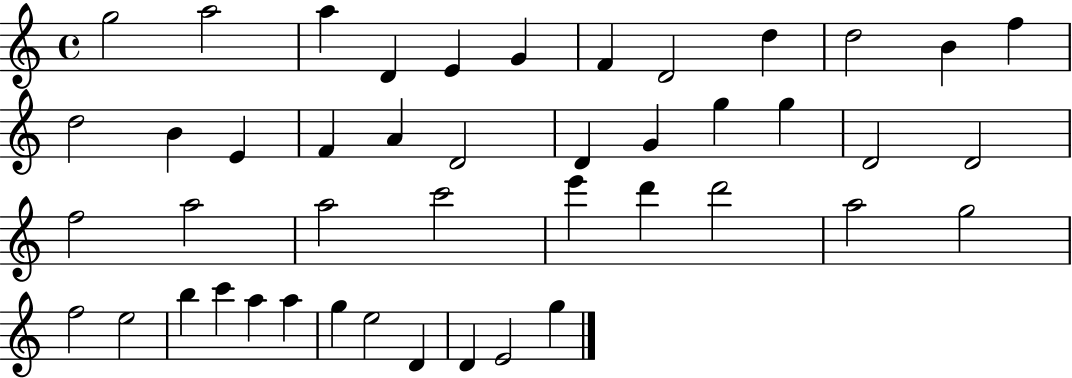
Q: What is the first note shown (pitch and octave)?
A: G5